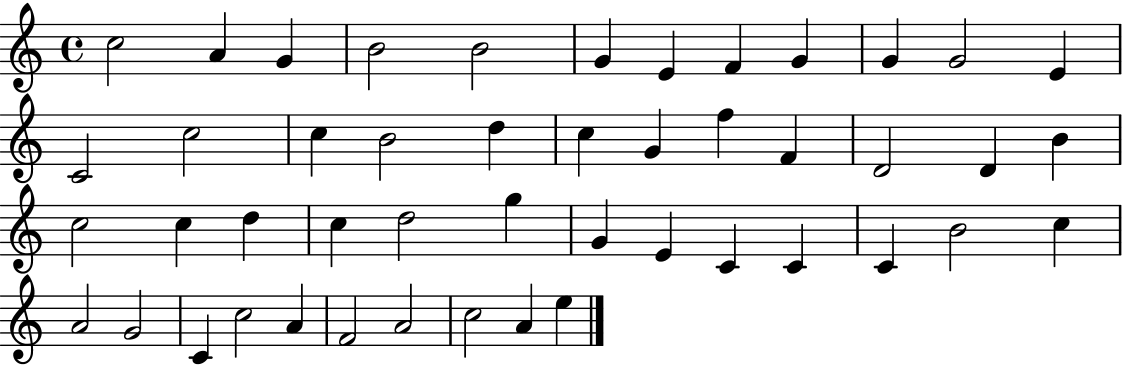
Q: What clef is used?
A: treble